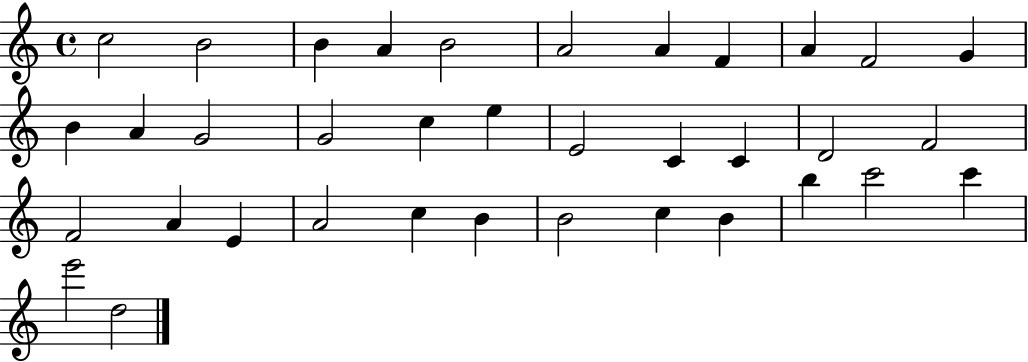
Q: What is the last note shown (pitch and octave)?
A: D5